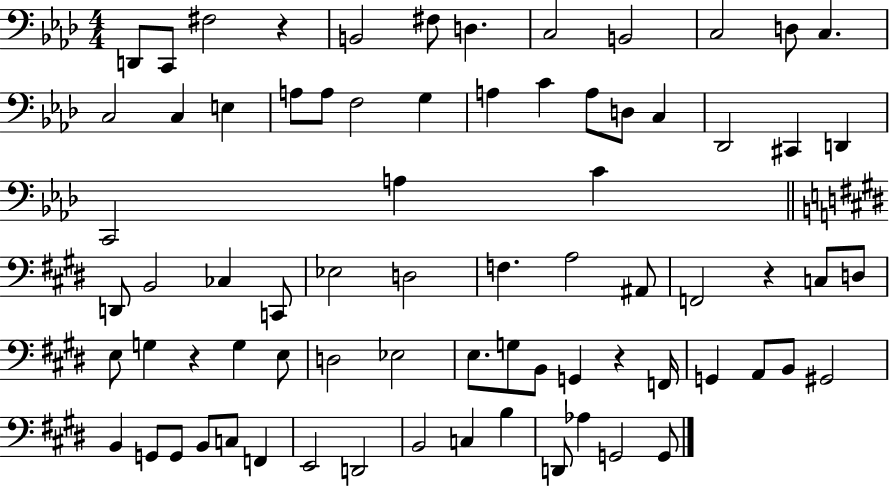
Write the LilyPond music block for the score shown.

{
  \clef bass
  \numericTimeSignature
  \time 4/4
  \key aes \major
  d,8 c,8 fis2 r4 | b,2 fis8 d4. | c2 b,2 | c2 d8 c4. | \break c2 c4 e4 | a8 a8 f2 g4 | a4 c'4 a8 d8 c4 | des,2 cis,4 d,4 | \break c,2 a4 c'4 | \bar "||" \break \key e \major d,8 b,2 ces4 c,8 | ees2 d2 | f4. a2 ais,8 | f,2 r4 c8 d8 | \break e8 g4 r4 g4 e8 | d2 ees2 | e8. g8 b,8 g,4 r4 f,16 | g,4 a,8 b,8 gis,2 | \break b,4 g,8 g,8 b,8 c8 f,4 | e,2 d,2 | b,2 c4 b4 | d,8 aes4 g,2 g,8 | \break \bar "|."
}